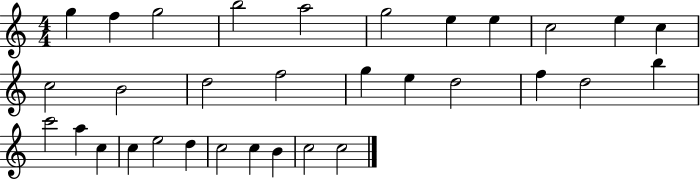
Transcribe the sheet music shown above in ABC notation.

X:1
T:
M:4/4
L:1/8
K:C
g2 f2 g4 | b4 a4 | g4 e2 e2 | c4 e2 c2 |
c4 B4 | d4 f4 | g2 e2 d4 | f2 d4 b2 |
c'4 a2 c2 | c2 e4 d2 | c4 c2 B2 | c4 c4 |]